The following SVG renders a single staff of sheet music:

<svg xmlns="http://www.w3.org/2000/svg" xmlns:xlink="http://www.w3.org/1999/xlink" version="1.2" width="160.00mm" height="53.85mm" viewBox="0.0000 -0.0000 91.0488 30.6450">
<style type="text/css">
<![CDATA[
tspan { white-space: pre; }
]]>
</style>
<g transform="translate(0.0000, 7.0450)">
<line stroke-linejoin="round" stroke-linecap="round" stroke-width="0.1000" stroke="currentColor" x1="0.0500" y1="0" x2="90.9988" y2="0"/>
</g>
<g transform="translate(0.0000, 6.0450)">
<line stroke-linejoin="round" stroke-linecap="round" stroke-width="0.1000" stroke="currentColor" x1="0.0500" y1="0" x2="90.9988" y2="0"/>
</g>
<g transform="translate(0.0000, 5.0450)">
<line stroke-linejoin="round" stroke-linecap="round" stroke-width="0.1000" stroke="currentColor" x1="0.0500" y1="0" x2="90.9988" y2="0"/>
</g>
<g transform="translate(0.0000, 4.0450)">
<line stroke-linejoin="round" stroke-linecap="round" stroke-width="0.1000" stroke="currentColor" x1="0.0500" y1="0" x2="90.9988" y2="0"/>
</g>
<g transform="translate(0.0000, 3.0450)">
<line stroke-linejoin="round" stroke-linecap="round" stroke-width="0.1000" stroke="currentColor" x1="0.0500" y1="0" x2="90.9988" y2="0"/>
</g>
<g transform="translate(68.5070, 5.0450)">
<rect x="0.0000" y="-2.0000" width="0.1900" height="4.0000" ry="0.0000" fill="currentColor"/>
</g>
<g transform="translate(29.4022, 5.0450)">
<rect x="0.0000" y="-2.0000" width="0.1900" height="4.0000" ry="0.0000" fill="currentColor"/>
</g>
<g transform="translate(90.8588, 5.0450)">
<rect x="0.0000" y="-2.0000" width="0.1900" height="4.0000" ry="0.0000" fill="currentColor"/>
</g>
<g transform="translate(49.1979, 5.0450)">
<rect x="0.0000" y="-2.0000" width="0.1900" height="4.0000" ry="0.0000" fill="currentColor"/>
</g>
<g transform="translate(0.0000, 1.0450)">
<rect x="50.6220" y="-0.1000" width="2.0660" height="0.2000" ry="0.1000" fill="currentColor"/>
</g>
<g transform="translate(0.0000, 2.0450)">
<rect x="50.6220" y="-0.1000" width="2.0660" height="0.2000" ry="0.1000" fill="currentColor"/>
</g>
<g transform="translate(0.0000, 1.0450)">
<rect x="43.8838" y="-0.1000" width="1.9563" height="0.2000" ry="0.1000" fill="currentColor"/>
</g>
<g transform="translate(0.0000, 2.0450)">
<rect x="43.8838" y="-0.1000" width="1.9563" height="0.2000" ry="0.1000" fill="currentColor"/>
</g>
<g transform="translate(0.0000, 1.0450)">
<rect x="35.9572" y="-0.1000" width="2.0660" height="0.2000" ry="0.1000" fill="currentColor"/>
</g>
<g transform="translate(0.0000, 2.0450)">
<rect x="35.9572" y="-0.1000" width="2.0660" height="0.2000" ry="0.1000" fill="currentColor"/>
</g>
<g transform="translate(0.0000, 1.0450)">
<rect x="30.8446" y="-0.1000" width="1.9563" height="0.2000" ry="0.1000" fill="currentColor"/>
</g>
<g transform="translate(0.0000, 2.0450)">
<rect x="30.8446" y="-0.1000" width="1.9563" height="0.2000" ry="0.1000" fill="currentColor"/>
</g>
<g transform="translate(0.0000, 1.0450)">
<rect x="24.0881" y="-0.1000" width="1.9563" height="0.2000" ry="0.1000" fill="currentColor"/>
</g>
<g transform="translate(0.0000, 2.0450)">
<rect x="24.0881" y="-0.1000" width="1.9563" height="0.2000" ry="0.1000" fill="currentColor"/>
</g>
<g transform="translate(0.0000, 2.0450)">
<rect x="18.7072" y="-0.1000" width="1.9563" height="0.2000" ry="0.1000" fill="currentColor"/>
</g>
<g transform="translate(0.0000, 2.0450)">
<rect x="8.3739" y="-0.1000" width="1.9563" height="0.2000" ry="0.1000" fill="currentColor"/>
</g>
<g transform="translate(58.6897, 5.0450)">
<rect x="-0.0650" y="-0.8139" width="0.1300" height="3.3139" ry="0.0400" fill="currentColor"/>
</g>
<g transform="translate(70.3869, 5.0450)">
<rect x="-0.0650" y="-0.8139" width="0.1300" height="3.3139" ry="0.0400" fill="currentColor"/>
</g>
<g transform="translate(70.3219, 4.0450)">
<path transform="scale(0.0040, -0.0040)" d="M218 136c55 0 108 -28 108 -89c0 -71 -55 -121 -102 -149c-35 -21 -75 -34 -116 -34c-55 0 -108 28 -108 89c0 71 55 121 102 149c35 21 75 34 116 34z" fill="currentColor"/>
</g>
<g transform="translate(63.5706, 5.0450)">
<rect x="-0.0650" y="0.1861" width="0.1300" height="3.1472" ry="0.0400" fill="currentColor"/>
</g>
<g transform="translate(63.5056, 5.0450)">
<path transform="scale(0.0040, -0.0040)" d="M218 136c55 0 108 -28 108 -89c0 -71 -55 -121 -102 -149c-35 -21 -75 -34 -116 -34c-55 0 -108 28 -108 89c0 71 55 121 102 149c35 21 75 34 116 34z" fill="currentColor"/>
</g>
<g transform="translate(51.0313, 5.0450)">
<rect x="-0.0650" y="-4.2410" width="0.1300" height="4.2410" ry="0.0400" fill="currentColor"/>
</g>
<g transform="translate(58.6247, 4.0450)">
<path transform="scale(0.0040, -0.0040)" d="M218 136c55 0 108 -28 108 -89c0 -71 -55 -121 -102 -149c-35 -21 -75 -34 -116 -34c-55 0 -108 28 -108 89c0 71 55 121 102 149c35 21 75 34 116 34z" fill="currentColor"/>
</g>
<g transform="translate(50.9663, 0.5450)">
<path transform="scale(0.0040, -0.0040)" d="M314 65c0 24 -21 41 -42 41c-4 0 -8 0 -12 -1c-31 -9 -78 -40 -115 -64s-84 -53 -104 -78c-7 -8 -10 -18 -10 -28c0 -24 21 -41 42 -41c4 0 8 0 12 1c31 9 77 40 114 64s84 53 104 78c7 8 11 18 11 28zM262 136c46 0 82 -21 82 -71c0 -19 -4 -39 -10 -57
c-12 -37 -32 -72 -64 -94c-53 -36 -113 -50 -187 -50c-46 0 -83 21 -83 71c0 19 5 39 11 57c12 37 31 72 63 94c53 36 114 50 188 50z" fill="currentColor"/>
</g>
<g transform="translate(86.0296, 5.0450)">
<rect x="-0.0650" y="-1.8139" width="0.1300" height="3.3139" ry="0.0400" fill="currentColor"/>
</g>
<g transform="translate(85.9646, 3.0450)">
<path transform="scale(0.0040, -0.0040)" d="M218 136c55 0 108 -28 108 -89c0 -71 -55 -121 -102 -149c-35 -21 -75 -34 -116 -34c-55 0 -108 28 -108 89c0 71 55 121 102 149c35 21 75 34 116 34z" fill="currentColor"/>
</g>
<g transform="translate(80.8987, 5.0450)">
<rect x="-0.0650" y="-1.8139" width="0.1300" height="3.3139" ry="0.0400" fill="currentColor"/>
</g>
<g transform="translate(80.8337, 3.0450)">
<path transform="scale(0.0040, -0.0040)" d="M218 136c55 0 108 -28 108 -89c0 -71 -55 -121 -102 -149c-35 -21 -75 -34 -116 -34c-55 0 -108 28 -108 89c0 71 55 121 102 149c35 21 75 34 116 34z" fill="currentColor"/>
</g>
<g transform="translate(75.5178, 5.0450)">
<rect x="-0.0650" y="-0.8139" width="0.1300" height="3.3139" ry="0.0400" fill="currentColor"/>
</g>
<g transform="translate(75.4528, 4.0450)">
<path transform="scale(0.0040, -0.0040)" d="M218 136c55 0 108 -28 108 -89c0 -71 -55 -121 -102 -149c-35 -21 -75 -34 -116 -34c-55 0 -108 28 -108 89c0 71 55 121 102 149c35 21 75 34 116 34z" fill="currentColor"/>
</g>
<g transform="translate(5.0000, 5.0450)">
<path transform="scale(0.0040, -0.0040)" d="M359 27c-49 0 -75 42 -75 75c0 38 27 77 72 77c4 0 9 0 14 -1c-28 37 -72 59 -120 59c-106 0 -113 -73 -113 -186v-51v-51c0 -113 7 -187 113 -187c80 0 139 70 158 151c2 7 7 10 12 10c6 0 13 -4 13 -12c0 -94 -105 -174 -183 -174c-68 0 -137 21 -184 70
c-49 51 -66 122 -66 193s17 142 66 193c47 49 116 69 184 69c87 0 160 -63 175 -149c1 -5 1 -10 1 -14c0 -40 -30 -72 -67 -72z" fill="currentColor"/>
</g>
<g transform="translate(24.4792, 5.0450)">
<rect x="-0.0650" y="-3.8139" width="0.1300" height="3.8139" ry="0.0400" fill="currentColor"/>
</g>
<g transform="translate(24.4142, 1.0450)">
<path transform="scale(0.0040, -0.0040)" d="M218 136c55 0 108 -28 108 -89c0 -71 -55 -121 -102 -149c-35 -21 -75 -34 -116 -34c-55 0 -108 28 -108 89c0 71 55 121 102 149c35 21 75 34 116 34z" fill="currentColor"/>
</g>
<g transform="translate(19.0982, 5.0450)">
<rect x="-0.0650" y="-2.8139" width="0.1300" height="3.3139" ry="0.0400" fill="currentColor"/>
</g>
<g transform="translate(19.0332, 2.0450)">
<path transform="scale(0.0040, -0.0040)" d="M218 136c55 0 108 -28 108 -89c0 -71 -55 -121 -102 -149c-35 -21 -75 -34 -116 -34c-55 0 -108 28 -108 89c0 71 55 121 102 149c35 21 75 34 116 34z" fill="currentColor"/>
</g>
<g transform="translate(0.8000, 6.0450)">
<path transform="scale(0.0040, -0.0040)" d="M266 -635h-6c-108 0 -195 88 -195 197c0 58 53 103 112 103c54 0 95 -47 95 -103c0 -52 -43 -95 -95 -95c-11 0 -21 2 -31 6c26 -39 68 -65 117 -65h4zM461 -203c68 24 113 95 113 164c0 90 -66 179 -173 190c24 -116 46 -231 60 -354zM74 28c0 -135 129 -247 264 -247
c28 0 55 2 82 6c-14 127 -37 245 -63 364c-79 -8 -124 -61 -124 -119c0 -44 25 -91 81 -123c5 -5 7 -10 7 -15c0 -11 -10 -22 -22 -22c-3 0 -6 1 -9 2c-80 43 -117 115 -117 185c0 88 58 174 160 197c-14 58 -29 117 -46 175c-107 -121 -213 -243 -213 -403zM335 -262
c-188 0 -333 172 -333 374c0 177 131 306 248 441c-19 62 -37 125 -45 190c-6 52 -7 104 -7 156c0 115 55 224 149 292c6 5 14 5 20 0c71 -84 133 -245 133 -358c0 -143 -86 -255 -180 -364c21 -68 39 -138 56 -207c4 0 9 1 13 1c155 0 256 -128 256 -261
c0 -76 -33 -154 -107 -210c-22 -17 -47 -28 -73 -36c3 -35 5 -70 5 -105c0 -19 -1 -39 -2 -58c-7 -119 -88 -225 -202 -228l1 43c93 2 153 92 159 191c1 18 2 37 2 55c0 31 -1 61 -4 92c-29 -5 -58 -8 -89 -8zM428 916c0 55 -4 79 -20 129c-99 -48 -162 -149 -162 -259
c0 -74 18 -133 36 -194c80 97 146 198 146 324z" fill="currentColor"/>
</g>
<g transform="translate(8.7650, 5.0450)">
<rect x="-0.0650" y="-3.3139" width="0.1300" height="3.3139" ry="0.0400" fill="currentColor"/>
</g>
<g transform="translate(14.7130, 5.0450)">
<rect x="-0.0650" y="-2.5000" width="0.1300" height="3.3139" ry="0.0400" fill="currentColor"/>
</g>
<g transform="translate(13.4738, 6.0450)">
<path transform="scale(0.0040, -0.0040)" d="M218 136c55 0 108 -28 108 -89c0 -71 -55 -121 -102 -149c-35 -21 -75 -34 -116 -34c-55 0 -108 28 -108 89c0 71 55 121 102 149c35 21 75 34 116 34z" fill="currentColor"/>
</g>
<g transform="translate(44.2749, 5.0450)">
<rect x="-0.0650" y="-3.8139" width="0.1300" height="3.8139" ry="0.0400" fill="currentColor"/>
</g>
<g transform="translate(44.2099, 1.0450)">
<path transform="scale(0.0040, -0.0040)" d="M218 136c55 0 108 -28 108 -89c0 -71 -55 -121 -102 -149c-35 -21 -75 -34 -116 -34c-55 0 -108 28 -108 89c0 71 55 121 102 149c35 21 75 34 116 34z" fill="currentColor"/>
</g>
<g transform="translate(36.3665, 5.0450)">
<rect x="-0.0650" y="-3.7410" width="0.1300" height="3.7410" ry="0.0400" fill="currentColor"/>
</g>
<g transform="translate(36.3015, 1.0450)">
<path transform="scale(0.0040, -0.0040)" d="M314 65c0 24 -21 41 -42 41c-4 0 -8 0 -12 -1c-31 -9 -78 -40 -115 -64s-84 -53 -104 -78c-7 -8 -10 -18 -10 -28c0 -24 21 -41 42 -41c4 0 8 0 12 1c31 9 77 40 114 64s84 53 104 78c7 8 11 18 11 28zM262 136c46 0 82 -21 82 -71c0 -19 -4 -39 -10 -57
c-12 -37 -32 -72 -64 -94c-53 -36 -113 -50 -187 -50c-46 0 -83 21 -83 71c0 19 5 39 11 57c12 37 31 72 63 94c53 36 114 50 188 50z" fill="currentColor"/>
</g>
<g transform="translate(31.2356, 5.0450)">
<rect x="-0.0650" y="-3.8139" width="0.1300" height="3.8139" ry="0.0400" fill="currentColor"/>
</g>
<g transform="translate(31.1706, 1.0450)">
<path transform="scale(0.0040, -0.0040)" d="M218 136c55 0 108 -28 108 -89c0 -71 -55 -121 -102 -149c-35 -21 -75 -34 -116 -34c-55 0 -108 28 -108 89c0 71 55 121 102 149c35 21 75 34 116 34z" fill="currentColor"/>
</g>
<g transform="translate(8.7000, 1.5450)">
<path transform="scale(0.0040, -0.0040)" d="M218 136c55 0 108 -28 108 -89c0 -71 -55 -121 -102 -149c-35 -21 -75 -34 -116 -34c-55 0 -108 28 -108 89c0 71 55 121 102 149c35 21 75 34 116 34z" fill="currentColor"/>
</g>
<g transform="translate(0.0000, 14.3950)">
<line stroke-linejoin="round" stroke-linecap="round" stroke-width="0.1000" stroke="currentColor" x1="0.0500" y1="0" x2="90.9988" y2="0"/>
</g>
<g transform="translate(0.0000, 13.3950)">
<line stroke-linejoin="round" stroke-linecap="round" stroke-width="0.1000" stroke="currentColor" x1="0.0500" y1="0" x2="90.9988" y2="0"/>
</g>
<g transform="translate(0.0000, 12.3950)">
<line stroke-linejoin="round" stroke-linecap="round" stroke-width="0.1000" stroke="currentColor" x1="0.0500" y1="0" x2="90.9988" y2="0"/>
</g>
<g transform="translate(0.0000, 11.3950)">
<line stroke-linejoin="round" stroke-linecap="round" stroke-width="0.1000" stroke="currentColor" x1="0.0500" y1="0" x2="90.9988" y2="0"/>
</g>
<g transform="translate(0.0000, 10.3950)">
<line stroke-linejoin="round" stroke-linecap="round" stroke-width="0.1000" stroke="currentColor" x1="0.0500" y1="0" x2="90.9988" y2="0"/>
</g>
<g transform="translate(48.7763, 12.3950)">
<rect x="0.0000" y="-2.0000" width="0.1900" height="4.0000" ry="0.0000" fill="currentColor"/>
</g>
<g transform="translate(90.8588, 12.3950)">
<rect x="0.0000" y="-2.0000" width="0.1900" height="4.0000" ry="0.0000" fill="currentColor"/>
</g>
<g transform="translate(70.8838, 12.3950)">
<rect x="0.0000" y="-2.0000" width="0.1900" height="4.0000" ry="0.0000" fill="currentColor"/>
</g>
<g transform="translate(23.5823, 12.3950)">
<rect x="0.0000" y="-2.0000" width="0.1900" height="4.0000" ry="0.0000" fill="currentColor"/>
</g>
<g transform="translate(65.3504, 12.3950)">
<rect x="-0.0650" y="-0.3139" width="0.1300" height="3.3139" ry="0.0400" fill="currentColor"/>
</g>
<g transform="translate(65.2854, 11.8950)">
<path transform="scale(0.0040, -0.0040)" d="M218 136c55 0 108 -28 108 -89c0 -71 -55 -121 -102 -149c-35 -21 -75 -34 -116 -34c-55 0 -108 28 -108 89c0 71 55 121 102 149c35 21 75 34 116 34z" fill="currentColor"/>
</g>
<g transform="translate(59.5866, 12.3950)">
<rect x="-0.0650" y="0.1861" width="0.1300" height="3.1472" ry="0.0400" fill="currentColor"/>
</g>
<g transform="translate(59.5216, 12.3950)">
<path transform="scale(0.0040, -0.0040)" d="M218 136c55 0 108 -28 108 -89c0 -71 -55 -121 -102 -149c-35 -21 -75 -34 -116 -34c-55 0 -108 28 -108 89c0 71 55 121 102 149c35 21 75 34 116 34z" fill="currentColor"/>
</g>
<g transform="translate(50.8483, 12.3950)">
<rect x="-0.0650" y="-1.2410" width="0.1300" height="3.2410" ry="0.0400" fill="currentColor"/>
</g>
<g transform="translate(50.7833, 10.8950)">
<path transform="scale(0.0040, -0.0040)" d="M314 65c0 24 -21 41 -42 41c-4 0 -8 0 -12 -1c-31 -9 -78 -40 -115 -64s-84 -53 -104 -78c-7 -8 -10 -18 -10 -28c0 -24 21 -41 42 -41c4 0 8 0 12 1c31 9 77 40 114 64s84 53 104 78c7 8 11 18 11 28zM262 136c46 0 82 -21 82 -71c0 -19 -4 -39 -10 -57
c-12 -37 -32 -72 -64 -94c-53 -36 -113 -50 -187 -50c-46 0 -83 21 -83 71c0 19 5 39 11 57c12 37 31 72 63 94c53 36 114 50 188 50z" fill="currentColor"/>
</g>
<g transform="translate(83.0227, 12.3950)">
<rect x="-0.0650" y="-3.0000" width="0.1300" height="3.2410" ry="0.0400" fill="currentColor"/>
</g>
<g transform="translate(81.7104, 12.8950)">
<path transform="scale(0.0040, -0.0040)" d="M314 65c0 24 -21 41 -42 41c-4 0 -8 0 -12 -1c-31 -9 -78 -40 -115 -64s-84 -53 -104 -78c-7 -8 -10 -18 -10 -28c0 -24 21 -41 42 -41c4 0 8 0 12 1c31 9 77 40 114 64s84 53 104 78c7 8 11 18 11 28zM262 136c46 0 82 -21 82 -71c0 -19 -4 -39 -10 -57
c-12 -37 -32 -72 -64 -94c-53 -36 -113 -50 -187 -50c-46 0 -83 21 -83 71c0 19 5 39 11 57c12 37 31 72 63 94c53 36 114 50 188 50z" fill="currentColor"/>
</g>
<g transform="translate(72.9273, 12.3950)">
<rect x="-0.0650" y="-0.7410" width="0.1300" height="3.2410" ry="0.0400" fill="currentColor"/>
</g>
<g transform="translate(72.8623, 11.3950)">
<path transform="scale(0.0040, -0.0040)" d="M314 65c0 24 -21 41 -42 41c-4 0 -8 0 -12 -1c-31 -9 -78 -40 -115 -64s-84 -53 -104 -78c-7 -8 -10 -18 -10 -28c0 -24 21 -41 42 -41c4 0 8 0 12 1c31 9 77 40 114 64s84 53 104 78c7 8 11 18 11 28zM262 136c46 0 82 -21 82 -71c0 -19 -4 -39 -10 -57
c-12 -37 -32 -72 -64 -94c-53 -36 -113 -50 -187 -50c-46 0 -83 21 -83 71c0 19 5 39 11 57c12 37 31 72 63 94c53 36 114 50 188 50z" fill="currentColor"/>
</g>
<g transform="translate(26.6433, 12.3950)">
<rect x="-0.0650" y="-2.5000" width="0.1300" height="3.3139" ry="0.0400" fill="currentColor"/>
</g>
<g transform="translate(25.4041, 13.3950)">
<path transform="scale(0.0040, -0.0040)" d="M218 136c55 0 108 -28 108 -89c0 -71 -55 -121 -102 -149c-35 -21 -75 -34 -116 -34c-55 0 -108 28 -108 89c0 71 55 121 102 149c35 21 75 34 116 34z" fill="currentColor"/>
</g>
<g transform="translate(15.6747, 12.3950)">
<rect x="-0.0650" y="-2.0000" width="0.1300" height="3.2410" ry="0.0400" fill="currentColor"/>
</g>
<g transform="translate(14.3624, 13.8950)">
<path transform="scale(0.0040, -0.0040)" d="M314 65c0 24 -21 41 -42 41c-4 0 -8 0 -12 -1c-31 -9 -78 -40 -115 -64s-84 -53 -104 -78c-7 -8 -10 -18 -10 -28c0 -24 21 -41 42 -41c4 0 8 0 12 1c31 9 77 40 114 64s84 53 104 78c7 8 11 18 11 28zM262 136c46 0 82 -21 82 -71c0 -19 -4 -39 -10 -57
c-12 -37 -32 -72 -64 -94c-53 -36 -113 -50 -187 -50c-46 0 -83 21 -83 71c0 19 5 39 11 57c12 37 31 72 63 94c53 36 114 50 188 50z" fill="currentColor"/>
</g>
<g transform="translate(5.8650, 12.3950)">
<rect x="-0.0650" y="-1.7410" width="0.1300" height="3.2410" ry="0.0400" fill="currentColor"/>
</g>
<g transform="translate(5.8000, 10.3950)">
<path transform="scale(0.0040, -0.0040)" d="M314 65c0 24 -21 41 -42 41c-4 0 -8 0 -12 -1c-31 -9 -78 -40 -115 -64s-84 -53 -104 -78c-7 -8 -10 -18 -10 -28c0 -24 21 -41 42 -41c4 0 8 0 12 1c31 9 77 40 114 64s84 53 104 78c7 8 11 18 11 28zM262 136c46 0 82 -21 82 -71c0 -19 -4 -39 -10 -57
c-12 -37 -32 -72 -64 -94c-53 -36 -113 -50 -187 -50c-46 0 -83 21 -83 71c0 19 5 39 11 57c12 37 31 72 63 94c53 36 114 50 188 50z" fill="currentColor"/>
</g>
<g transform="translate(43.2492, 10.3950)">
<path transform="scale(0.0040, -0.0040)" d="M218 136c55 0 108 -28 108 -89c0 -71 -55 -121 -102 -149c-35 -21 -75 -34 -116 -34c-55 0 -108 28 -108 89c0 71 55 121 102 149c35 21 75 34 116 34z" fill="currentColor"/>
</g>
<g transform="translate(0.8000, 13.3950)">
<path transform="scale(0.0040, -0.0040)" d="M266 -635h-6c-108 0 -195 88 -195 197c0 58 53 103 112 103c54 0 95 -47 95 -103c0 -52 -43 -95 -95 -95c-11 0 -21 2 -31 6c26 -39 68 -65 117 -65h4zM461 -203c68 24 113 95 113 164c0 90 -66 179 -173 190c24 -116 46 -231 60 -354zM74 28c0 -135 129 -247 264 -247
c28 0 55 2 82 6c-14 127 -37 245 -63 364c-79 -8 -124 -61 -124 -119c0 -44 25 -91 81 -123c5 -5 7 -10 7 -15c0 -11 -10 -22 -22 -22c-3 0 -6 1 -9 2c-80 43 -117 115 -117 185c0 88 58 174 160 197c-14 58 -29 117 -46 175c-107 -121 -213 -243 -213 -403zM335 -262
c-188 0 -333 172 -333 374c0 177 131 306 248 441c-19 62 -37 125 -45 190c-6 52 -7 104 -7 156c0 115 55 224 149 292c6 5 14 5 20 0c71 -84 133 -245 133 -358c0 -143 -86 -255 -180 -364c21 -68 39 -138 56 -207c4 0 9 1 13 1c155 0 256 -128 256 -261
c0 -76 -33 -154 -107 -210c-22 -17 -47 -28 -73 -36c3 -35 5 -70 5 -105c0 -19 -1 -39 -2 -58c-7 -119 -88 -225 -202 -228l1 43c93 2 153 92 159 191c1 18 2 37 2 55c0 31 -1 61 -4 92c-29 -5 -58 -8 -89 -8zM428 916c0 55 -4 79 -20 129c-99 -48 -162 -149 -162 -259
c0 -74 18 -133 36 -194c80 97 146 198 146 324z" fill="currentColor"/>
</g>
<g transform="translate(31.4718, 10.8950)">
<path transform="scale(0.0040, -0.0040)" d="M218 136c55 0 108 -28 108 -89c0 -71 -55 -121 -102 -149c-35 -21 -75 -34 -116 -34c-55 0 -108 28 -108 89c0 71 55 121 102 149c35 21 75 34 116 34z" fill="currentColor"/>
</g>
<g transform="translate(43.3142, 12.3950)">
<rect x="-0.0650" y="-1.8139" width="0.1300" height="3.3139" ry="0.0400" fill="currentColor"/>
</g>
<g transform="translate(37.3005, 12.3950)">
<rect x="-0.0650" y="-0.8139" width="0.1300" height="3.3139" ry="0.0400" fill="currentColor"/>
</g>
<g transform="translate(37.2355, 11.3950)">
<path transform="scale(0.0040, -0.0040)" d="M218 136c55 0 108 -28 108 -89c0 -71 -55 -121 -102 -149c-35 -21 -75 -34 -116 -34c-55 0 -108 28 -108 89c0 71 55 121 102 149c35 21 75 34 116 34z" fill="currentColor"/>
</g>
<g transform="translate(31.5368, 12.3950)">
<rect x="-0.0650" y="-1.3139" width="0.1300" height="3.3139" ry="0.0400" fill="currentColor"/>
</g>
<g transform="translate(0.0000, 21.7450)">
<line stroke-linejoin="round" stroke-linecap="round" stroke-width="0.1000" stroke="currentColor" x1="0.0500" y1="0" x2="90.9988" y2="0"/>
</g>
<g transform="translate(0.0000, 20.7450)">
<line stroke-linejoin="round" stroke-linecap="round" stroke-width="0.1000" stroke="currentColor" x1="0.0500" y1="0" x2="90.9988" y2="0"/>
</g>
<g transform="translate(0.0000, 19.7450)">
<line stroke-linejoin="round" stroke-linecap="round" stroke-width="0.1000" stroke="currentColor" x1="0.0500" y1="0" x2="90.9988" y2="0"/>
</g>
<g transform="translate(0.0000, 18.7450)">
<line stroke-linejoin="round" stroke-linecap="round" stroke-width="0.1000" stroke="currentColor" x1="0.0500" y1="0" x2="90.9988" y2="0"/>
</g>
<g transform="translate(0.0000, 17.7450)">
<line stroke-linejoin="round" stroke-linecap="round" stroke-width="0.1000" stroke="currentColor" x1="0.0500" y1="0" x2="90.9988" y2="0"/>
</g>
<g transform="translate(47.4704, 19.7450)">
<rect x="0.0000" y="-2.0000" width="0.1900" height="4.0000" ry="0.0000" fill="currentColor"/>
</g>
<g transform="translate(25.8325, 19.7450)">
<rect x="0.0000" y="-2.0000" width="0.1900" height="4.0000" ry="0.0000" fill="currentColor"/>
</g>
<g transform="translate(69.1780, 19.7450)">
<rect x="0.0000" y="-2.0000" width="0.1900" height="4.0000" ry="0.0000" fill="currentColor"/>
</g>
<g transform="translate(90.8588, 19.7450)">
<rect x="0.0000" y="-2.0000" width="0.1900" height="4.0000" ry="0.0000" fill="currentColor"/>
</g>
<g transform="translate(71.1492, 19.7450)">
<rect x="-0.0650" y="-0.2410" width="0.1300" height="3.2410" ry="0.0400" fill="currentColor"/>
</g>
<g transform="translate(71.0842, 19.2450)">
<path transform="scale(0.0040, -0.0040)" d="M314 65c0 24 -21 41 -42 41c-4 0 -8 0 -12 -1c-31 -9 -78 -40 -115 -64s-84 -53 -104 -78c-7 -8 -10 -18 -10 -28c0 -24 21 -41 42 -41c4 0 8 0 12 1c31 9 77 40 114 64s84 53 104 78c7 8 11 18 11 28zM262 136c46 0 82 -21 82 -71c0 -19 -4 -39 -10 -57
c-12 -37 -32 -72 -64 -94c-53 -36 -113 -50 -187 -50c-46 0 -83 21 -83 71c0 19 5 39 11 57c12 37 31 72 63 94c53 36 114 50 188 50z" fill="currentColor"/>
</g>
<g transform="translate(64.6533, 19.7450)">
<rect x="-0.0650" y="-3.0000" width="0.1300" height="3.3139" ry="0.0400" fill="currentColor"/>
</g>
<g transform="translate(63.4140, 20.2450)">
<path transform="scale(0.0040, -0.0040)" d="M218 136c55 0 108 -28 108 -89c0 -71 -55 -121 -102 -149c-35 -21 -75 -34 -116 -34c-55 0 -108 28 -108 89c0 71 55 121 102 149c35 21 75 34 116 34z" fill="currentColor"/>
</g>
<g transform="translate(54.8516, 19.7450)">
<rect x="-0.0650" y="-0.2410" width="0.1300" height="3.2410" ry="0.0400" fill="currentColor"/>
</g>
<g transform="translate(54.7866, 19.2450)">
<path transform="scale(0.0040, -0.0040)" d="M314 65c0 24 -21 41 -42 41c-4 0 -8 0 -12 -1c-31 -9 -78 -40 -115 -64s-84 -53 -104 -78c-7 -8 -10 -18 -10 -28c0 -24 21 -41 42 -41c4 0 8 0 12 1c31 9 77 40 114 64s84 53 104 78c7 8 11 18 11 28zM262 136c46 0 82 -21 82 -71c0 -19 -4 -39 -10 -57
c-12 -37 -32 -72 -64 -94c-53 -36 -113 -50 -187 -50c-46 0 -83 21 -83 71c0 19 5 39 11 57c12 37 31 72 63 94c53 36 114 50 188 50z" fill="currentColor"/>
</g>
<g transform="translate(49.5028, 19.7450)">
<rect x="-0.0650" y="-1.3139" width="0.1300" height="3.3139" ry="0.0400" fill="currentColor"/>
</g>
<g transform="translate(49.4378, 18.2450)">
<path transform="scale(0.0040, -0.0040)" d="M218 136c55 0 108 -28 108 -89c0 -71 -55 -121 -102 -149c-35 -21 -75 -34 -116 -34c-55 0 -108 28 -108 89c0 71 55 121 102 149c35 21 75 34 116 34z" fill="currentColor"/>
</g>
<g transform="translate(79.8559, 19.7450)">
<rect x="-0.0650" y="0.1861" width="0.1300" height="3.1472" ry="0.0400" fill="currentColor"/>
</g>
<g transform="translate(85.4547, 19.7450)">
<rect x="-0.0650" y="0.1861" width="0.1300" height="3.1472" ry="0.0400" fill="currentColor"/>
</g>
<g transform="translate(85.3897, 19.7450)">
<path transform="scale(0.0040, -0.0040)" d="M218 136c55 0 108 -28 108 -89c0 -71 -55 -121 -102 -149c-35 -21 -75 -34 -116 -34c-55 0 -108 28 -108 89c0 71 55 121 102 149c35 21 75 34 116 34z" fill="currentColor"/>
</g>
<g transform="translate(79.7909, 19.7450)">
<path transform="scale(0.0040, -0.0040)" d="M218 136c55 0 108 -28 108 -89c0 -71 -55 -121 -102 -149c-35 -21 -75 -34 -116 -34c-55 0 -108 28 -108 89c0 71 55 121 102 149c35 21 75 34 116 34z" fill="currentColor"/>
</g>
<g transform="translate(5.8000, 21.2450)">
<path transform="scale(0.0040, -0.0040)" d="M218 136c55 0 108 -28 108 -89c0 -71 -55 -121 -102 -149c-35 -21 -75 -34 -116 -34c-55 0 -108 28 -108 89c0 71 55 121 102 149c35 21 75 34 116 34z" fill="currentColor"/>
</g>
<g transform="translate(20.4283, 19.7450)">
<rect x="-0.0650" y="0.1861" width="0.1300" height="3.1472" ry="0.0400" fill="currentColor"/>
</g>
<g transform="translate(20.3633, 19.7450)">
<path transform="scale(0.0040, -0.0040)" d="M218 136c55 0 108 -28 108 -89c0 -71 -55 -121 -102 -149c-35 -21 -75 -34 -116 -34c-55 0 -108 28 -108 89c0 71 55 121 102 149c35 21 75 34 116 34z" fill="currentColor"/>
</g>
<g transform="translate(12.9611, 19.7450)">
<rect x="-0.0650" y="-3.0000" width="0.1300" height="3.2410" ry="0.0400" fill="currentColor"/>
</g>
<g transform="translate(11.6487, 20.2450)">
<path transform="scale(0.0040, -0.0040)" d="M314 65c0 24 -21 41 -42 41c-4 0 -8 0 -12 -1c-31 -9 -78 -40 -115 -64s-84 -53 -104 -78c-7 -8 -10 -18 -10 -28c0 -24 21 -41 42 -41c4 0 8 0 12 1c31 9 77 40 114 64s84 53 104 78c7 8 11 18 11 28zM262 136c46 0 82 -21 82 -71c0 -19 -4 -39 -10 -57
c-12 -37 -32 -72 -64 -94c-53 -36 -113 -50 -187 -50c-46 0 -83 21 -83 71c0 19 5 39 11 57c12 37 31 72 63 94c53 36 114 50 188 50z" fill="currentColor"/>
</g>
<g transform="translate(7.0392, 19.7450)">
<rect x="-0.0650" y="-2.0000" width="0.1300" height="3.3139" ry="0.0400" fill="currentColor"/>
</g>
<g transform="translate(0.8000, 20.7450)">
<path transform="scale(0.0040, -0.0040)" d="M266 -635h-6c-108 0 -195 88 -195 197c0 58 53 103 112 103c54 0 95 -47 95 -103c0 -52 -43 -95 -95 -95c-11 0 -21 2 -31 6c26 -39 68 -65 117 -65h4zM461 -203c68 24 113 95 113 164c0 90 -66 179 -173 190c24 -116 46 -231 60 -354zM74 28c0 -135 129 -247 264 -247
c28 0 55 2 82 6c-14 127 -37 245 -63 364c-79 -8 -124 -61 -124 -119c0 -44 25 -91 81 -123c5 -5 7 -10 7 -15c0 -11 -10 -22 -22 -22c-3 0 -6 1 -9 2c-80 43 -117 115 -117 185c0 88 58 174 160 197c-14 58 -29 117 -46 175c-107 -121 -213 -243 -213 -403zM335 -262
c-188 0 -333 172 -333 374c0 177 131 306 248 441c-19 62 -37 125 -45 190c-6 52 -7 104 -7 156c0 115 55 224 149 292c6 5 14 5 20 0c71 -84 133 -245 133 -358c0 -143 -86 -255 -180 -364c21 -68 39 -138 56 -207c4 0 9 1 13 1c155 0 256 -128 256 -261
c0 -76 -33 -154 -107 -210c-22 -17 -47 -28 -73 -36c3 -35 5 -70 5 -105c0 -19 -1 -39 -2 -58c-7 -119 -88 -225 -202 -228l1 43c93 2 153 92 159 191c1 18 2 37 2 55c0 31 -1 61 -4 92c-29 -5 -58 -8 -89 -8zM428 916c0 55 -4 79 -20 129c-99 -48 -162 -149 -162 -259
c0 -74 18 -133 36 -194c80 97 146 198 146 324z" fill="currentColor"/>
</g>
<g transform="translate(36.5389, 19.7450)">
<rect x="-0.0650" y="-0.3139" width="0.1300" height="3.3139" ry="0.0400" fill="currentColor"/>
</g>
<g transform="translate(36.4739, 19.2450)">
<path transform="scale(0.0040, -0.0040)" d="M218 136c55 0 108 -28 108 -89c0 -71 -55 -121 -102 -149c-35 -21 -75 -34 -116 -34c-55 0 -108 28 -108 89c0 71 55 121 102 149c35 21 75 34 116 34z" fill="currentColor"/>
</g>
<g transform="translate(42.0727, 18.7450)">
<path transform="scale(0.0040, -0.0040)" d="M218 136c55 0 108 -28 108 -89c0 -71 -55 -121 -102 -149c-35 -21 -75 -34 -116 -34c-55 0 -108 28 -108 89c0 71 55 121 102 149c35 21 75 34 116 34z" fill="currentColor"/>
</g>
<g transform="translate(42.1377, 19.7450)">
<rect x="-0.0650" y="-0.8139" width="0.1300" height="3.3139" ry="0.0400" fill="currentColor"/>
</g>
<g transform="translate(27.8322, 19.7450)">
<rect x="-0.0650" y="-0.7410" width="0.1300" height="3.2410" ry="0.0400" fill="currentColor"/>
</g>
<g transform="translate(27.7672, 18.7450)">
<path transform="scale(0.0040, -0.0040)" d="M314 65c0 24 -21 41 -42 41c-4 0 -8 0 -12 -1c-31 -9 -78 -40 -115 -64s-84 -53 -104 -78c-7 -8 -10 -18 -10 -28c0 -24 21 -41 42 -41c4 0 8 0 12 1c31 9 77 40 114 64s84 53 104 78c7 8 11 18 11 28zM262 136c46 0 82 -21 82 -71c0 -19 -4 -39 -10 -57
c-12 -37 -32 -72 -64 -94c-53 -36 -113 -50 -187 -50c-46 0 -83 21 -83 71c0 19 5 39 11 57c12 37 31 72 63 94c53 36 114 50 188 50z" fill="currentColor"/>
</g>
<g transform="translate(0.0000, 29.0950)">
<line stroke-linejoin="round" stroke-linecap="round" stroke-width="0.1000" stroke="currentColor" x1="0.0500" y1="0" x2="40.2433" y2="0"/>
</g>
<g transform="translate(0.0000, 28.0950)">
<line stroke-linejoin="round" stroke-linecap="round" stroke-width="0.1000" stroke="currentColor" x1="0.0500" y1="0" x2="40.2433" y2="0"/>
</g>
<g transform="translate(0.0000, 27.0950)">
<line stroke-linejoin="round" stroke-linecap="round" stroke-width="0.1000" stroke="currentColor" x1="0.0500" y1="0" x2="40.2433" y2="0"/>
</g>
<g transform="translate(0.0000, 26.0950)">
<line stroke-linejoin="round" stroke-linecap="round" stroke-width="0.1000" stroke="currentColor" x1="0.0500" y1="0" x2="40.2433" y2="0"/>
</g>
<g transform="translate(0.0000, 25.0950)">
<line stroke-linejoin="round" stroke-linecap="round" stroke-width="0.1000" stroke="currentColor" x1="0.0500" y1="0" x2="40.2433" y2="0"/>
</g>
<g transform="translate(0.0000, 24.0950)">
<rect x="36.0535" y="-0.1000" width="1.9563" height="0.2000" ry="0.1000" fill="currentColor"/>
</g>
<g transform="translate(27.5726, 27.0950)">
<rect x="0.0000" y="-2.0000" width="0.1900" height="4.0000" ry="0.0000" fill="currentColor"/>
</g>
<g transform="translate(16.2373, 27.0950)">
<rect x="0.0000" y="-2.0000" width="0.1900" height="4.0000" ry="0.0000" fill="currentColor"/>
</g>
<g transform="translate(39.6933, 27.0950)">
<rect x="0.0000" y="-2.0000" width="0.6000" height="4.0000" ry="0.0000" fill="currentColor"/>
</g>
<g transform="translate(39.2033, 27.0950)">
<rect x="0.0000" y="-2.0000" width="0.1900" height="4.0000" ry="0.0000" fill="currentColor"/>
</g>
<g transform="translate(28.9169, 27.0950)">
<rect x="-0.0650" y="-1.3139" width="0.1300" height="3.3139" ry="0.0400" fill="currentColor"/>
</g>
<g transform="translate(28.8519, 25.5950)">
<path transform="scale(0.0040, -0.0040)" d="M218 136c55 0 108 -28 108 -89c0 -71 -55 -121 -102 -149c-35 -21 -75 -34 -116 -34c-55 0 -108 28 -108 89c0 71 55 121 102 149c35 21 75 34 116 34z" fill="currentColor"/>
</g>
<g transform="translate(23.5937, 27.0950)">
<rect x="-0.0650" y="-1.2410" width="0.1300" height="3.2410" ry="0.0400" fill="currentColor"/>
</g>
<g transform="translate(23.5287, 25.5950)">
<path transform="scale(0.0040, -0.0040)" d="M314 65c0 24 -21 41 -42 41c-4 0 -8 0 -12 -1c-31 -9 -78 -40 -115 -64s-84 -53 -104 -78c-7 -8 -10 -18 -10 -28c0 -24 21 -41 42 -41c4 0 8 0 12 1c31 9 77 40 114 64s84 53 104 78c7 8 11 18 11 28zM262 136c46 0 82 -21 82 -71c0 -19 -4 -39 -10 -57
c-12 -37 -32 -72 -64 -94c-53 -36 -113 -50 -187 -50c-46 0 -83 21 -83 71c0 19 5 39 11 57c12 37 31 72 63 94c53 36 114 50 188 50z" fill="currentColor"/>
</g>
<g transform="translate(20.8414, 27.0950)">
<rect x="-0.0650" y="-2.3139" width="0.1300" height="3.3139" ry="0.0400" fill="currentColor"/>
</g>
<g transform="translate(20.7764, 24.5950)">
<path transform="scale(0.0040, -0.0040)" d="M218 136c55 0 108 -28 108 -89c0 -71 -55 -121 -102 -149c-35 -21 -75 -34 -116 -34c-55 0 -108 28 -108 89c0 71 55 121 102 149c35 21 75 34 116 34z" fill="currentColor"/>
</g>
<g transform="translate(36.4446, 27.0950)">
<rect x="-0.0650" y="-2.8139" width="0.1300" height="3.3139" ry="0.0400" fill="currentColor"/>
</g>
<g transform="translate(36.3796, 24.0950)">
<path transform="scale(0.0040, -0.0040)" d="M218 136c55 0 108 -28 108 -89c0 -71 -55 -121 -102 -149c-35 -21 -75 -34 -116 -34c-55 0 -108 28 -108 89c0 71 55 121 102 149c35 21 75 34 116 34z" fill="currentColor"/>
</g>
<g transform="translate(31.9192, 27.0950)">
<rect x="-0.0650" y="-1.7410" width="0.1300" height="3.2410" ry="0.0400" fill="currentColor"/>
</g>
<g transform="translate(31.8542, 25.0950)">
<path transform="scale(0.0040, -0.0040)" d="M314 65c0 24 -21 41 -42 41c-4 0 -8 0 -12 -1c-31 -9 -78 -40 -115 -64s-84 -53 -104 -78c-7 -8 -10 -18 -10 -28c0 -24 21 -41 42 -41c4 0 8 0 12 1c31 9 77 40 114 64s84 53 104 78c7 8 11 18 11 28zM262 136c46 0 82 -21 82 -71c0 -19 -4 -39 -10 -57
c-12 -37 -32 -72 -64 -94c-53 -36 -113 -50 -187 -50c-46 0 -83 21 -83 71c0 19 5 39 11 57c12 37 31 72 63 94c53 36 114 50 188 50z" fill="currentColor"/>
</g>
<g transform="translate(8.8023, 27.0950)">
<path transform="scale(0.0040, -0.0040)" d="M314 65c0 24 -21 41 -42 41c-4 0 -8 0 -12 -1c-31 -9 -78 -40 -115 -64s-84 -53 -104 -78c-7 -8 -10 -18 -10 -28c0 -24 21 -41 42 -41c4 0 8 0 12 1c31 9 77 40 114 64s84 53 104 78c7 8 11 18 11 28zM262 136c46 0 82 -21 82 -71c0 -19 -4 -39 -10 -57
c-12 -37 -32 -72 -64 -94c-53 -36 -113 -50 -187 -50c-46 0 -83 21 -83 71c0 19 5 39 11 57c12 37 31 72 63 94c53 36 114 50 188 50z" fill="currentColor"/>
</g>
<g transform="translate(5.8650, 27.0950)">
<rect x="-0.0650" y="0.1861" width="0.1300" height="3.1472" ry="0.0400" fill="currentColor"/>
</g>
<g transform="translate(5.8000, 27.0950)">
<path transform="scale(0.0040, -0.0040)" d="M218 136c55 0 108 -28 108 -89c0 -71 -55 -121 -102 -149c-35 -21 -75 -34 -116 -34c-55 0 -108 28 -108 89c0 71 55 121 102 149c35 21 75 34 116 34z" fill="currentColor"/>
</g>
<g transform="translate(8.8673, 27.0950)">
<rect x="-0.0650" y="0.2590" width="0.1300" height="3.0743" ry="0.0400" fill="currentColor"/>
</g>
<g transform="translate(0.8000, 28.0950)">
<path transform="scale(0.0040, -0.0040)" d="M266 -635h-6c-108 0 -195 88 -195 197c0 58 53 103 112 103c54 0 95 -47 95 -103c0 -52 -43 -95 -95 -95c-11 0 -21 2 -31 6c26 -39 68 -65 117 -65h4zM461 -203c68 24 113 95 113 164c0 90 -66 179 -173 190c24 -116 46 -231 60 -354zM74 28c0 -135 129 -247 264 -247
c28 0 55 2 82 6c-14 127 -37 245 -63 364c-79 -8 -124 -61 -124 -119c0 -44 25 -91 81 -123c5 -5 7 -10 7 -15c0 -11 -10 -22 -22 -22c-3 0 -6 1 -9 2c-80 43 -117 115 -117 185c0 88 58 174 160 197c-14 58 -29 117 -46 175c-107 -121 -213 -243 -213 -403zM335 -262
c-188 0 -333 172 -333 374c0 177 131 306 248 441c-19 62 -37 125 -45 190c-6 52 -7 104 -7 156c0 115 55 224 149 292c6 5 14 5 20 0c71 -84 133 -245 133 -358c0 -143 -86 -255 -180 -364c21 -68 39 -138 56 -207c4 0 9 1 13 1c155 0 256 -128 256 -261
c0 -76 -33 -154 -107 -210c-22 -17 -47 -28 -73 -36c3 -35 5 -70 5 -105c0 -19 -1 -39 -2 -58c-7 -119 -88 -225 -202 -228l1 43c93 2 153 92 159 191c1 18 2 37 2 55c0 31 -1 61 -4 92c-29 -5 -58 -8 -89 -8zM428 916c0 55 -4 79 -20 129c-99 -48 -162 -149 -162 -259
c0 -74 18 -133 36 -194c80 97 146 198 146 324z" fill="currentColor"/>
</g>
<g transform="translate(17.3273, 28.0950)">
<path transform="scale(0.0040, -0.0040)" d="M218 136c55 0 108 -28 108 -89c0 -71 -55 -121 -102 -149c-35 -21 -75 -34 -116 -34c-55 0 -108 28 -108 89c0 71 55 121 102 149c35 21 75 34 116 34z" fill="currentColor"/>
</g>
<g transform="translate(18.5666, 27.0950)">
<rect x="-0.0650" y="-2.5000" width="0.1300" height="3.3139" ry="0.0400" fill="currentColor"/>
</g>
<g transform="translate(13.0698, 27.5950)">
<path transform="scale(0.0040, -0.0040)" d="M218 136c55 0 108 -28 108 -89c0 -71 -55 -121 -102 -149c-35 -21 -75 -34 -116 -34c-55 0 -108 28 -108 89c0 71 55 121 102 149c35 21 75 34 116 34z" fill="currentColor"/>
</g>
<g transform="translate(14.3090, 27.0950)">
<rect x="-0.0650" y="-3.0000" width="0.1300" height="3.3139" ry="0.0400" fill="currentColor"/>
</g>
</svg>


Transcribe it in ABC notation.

X:1
T:
M:C
L:1/8
K:C
b2 G2 a2 c'2 | c'2 c'4 c'2 | d'4 d2 B2 | d2 d2 f2 f2 |
f4 F4 | G2 e2 d2 f2 | e4 B2 c2 | d4 A4 |
F2 A4 B2 | d4 c2 d2 | e2 c4 A2 | c4 B2 B2 |
B2 B4 A2 | G2 g2 e4 | e2 f4 a2 |]